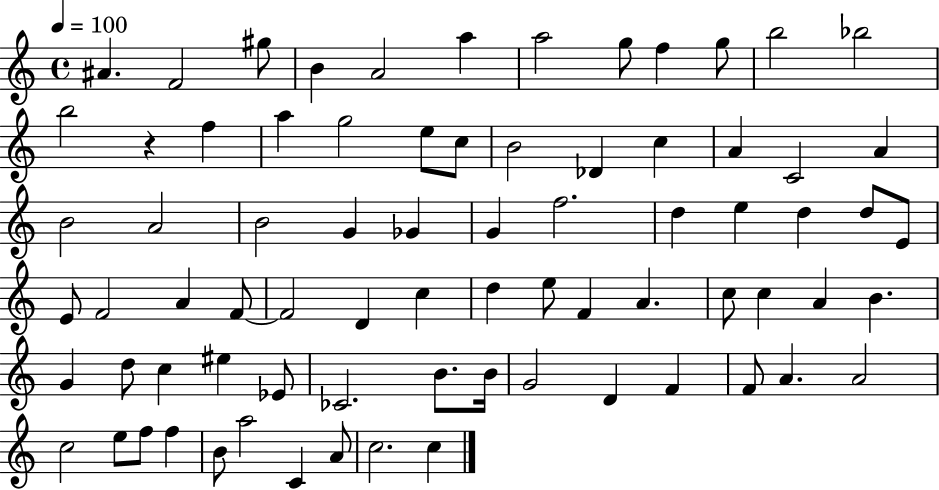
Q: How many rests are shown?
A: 1